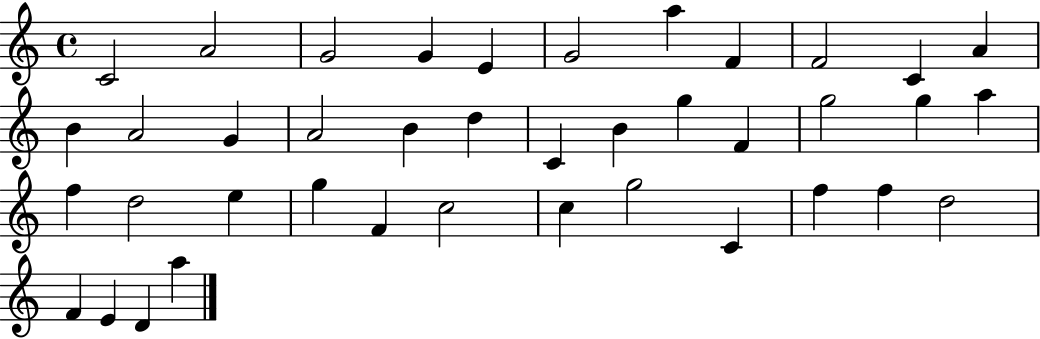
{
  \clef treble
  \time 4/4
  \defaultTimeSignature
  \key c \major
  c'2 a'2 | g'2 g'4 e'4 | g'2 a''4 f'4 | f'2 c'4 a'4 | \break b'4 a'2 g'4 | a'2 b'4 d''4 | c'4 b'4 g''4 f'4 | g''2 g''4 a''4 | \break f''4 d''2 e''4 | g''4 f'4 c''2 | c''4 g''2 c'4 | f''4 f''4 d''2 | \break f'4 e'4 d'4 a''4 | \bar "|."
}